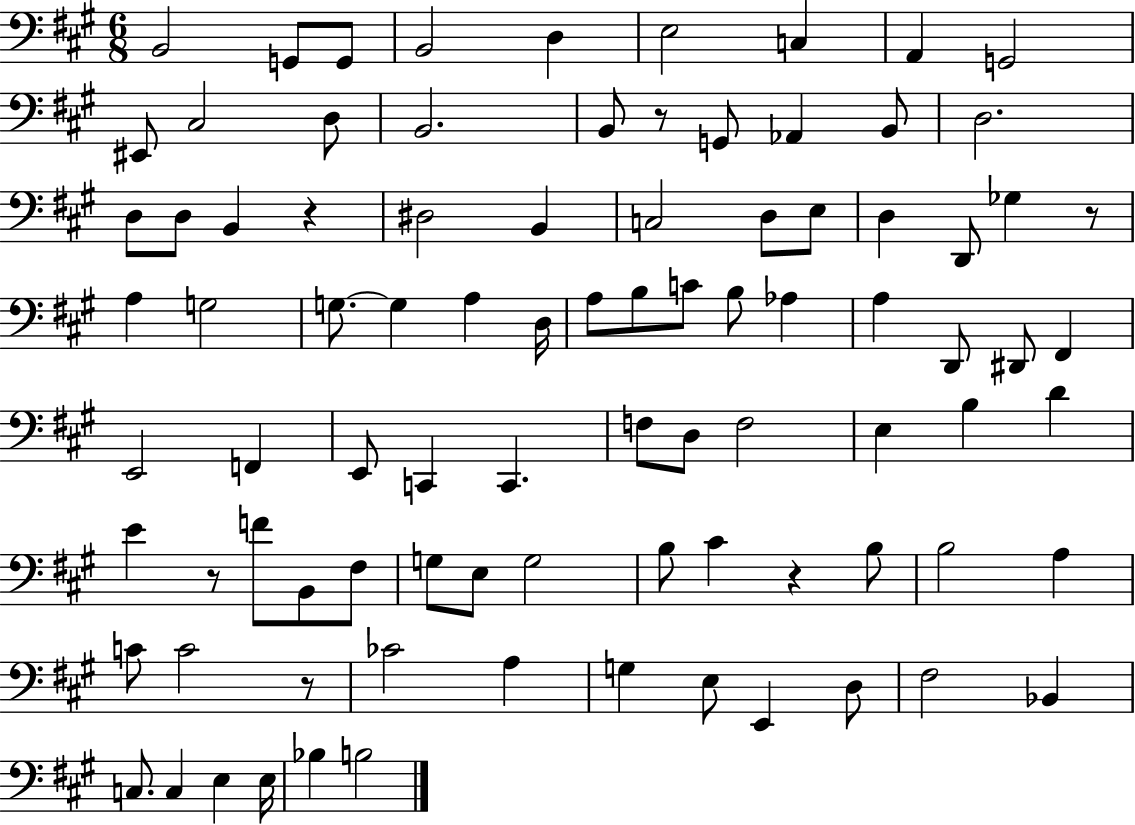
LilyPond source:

{
  \clef bass
  \numericTimeSignature
  \time 6/8
  \key a \major
  b,2 g,8 g,8 | b,2 d4 | e2 c4 | a,4 g,2 | \break eis,8 cis2 d8 | b,2. | b,8 r8 g,8 aes,4 b,8 | d2. | \break d8 d8 b,4 r4 | dis2 b,4 | c2 d8 e8 | d4 d,8 ges4 r8 | \break a4 g2 | g8.~ g4 a4 d16 | a8 b8 c'8 b8 aes4 | a4 d,8 dis,8 fis,4 | \break e,2 f,4 | e,8 c,4 c,4. | f8 d8 f2 | e4 b4 d'4 | \break e'4 r8 f'8 b,8 fis8 | g8 e8 g2 | b8 cis'4 r4 b8 | b2 a4 | \break c'8 c'2 r8 | ces'2 a4 | g4 e8 e,4 d8 | fis2 bes,4 | \break c8. c4 e4 e16 | bes4 b2 | \bar "|."
}